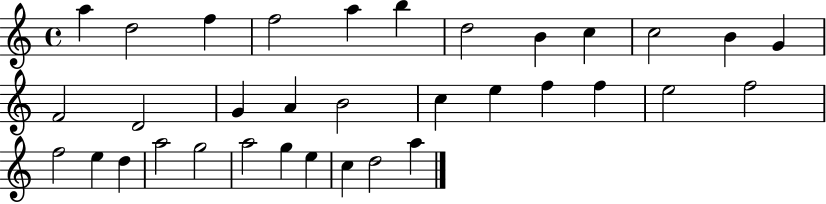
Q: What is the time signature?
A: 4/4